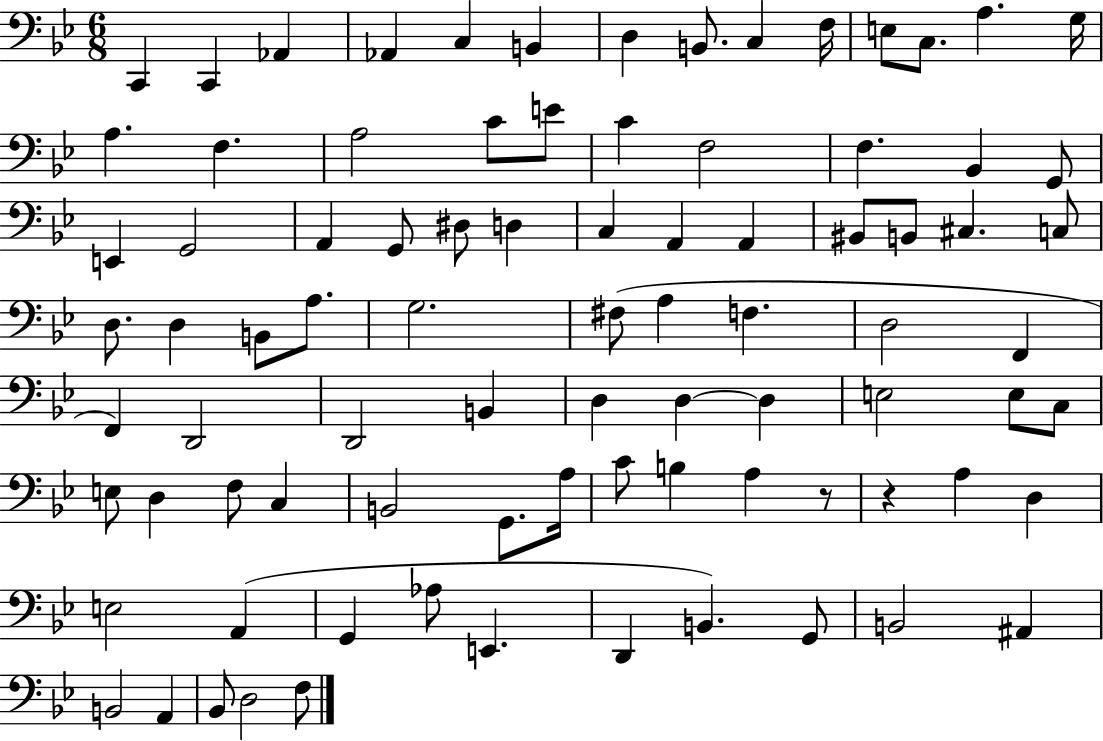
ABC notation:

X:1
T:
M:6/8
L:1/8
K:Bb clef=bass
C,,2 C,,2 _A,,2 | _A,,2 C,2 =B,,2 | D,2 =B,,3/2 C,2 F,/2 | =E, C,3/2 A,3 G,/2 |
A,3 F,3 | A,4 C =E | C2 F,4 | F,3 B,,2 G,, |
=E,,2 G,,4 | A,,2 G,, ^D, =D,2 | C,2 A,,2 A,,2 | ^B,, =B,, ^C,3 =C, |
D,3/2 D,2 =B,, A,3/2 | G,6 | (^F, A,2 =F,3 | D,4 F,,2 |
F,,2) D,,4 | D,,4 =B,,2 | D,2 D,2- D,2 | =E,4 =E, C, |
=E, D,2 F, C,2 | =B,,4 G,,3/2 A,/2 | C =B,2 A,2 z | z2 A,2 D,2 |
=E,4 (A,,2 | G,,2 _A, =E,,3 | D,,2 =B,,3) G,, | =B,,4 ^A,,2 |
=B,,4 A,,2 | B,, D,4 F, |]